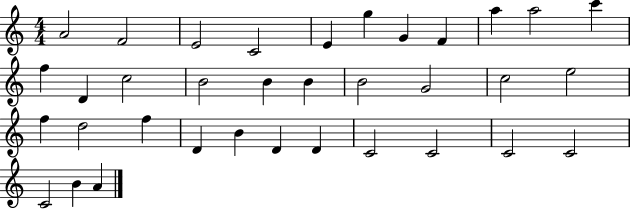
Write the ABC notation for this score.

X:1
T:
M:4/4
L:1/8
K:C
A4 F4 | E4 C4 | E2 g2 G2 F2 | a2 a4 c'2 |
f2 D2 c4 | B4 B2 B2 | B4 G4 | c4 e4 |
f2 d4 f2 | D2 B2 D2 D2 | C4 C4 | C4 C4 |
C4 B2 A2 |]